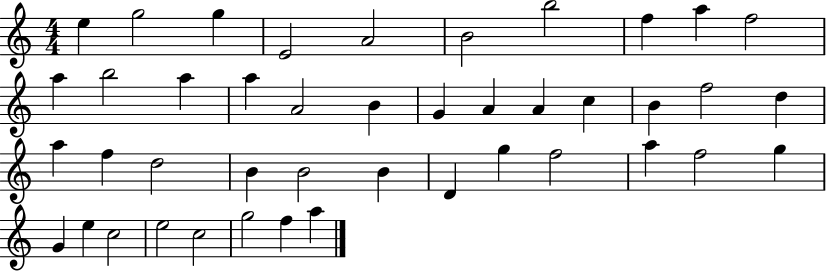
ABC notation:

X:1
T:
M:4/4
L:1/8
K:C
e2 g4 g2 | E4 A4 | B4 b4 | f2 a2 f4 |
a2 b4 a2 | a2 A4 B2 | G2 A2 A2 c2 | B2 f4 d2 |
a2 f2 d4 | B2 B4 B2 | D2 g2 f4 | a2 f4 g2 |
G2 e2 c4 | e4 c4 | g4 f2 a2 |]